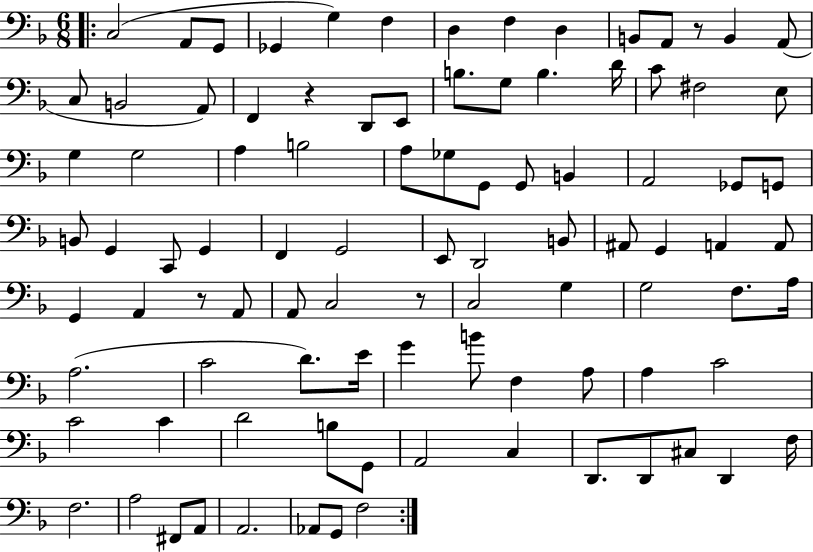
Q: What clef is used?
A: bass